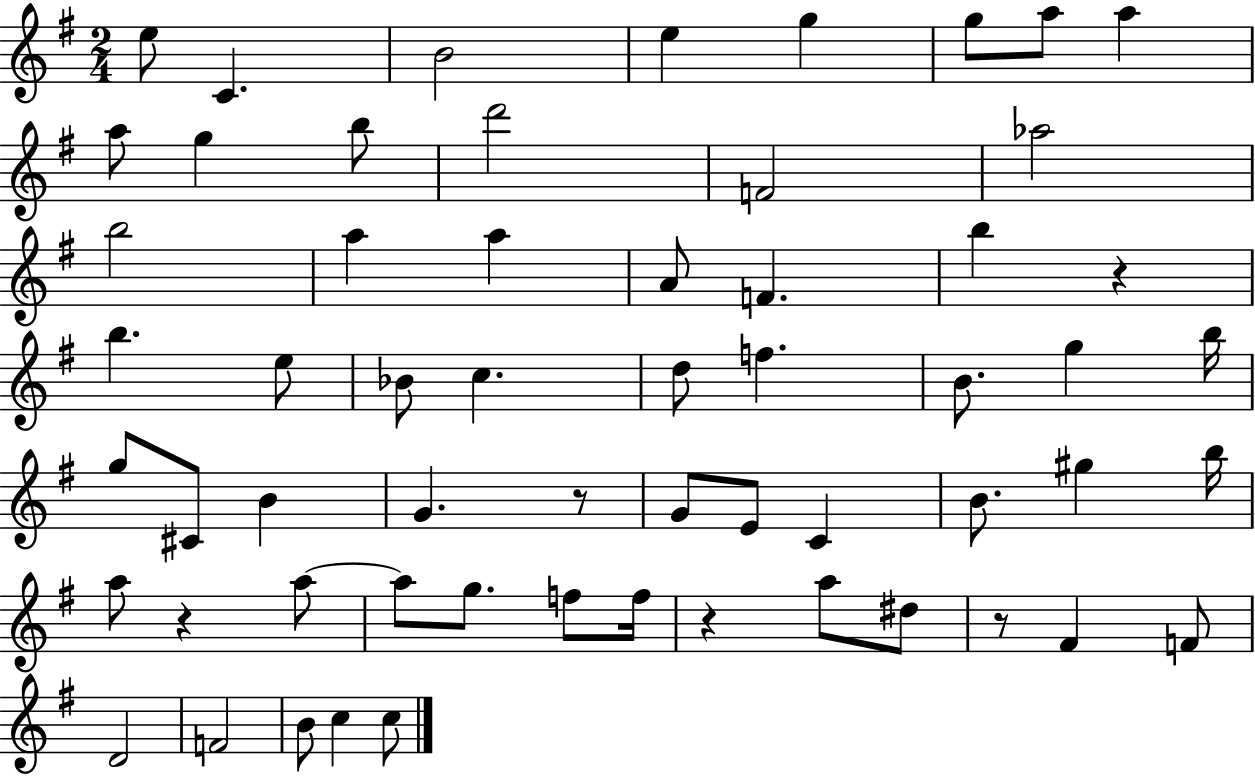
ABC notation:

X:1
T:
M:2/4
L:1/8
K:G
e C3 | B4 | e2 g2 | g a a2 |
a g2 b | d'4 | =F4 | _a4 |
b4 | a2 a2 | A =F3 | b2 z2 |
b3 e | _B c3 | d =f3 | B3/2 g2 b/2 |
g ^C B2 | G3 z | G E C2 | B3/2 ^g2 b/2 |
a z2 a- | a g3/2 =f =f/2 | z2 a ^d | z F2 =F |
D4 | =F4 | B c2 c |]